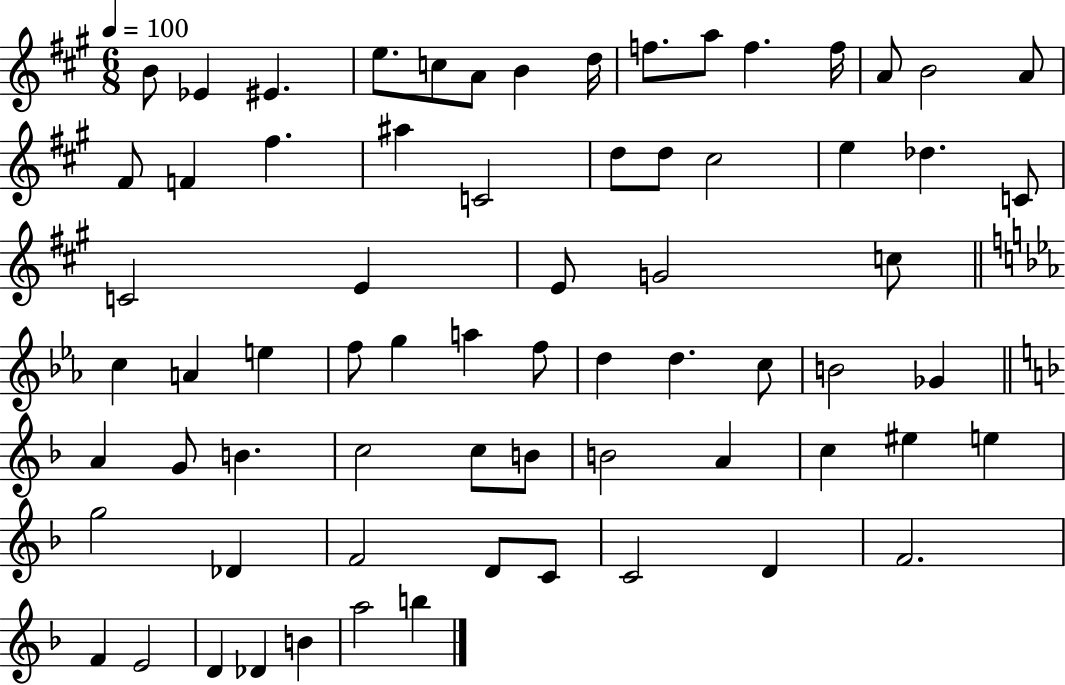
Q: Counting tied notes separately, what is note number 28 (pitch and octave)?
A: E4